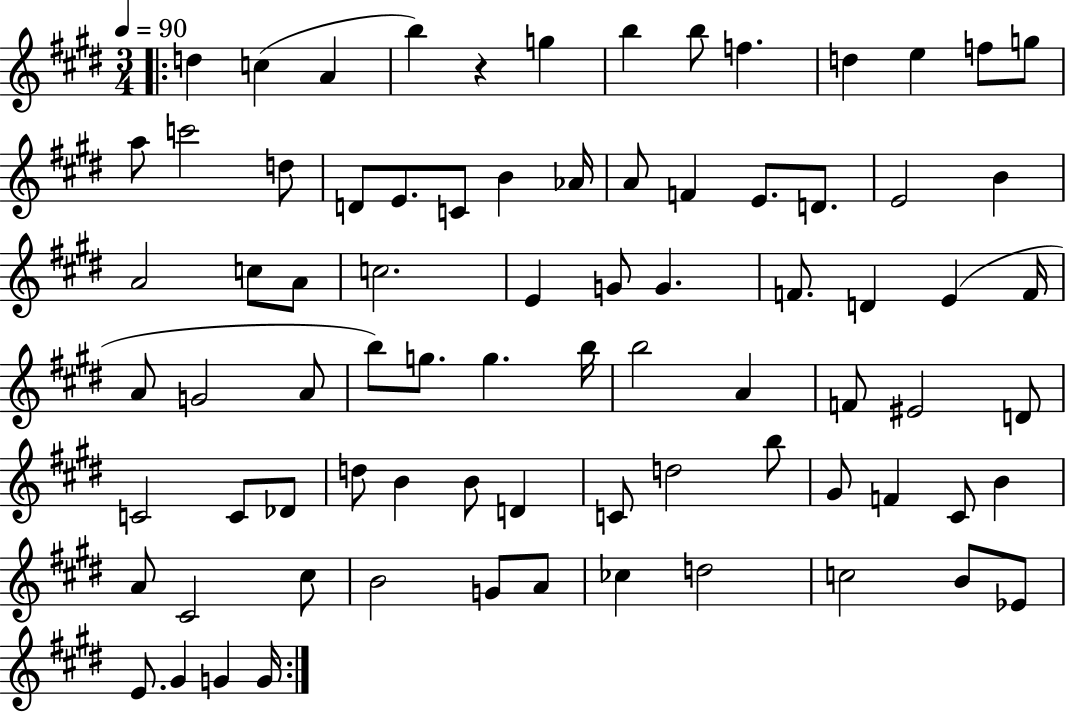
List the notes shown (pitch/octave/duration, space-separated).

D5/q C5/q A4/q B5/q R/q G5/q B5/q B5/e F5/q. D5/q E5/q F5/e G5/e A5/e C6/h D5/e D4/e E4/e. C4/e B4/q Ab4/s A4/e F4/q E4/e. D4/e. E4/h B4/q A4/h C5/e A4/e C5/h. E4/q G4/e G4/q. F4/e. D4/q E4/q F4/s A4/e G4/h A4/e B5/e G5/e. G5/q. B5/s B5/h A4/q F4/e E#4/h D4/e C4/h C4/e Db4/e D5/e B4/q B4/e D4/q C4/e D5/h B5/e G#4/e F4/q C#4/e B4/q A4/e C#4/h C#5/e B4/h G4/e A4/e Cb5/q D5/h C5/h B4/e Eb4/e E4/e. G#4/q G4/q G4/s